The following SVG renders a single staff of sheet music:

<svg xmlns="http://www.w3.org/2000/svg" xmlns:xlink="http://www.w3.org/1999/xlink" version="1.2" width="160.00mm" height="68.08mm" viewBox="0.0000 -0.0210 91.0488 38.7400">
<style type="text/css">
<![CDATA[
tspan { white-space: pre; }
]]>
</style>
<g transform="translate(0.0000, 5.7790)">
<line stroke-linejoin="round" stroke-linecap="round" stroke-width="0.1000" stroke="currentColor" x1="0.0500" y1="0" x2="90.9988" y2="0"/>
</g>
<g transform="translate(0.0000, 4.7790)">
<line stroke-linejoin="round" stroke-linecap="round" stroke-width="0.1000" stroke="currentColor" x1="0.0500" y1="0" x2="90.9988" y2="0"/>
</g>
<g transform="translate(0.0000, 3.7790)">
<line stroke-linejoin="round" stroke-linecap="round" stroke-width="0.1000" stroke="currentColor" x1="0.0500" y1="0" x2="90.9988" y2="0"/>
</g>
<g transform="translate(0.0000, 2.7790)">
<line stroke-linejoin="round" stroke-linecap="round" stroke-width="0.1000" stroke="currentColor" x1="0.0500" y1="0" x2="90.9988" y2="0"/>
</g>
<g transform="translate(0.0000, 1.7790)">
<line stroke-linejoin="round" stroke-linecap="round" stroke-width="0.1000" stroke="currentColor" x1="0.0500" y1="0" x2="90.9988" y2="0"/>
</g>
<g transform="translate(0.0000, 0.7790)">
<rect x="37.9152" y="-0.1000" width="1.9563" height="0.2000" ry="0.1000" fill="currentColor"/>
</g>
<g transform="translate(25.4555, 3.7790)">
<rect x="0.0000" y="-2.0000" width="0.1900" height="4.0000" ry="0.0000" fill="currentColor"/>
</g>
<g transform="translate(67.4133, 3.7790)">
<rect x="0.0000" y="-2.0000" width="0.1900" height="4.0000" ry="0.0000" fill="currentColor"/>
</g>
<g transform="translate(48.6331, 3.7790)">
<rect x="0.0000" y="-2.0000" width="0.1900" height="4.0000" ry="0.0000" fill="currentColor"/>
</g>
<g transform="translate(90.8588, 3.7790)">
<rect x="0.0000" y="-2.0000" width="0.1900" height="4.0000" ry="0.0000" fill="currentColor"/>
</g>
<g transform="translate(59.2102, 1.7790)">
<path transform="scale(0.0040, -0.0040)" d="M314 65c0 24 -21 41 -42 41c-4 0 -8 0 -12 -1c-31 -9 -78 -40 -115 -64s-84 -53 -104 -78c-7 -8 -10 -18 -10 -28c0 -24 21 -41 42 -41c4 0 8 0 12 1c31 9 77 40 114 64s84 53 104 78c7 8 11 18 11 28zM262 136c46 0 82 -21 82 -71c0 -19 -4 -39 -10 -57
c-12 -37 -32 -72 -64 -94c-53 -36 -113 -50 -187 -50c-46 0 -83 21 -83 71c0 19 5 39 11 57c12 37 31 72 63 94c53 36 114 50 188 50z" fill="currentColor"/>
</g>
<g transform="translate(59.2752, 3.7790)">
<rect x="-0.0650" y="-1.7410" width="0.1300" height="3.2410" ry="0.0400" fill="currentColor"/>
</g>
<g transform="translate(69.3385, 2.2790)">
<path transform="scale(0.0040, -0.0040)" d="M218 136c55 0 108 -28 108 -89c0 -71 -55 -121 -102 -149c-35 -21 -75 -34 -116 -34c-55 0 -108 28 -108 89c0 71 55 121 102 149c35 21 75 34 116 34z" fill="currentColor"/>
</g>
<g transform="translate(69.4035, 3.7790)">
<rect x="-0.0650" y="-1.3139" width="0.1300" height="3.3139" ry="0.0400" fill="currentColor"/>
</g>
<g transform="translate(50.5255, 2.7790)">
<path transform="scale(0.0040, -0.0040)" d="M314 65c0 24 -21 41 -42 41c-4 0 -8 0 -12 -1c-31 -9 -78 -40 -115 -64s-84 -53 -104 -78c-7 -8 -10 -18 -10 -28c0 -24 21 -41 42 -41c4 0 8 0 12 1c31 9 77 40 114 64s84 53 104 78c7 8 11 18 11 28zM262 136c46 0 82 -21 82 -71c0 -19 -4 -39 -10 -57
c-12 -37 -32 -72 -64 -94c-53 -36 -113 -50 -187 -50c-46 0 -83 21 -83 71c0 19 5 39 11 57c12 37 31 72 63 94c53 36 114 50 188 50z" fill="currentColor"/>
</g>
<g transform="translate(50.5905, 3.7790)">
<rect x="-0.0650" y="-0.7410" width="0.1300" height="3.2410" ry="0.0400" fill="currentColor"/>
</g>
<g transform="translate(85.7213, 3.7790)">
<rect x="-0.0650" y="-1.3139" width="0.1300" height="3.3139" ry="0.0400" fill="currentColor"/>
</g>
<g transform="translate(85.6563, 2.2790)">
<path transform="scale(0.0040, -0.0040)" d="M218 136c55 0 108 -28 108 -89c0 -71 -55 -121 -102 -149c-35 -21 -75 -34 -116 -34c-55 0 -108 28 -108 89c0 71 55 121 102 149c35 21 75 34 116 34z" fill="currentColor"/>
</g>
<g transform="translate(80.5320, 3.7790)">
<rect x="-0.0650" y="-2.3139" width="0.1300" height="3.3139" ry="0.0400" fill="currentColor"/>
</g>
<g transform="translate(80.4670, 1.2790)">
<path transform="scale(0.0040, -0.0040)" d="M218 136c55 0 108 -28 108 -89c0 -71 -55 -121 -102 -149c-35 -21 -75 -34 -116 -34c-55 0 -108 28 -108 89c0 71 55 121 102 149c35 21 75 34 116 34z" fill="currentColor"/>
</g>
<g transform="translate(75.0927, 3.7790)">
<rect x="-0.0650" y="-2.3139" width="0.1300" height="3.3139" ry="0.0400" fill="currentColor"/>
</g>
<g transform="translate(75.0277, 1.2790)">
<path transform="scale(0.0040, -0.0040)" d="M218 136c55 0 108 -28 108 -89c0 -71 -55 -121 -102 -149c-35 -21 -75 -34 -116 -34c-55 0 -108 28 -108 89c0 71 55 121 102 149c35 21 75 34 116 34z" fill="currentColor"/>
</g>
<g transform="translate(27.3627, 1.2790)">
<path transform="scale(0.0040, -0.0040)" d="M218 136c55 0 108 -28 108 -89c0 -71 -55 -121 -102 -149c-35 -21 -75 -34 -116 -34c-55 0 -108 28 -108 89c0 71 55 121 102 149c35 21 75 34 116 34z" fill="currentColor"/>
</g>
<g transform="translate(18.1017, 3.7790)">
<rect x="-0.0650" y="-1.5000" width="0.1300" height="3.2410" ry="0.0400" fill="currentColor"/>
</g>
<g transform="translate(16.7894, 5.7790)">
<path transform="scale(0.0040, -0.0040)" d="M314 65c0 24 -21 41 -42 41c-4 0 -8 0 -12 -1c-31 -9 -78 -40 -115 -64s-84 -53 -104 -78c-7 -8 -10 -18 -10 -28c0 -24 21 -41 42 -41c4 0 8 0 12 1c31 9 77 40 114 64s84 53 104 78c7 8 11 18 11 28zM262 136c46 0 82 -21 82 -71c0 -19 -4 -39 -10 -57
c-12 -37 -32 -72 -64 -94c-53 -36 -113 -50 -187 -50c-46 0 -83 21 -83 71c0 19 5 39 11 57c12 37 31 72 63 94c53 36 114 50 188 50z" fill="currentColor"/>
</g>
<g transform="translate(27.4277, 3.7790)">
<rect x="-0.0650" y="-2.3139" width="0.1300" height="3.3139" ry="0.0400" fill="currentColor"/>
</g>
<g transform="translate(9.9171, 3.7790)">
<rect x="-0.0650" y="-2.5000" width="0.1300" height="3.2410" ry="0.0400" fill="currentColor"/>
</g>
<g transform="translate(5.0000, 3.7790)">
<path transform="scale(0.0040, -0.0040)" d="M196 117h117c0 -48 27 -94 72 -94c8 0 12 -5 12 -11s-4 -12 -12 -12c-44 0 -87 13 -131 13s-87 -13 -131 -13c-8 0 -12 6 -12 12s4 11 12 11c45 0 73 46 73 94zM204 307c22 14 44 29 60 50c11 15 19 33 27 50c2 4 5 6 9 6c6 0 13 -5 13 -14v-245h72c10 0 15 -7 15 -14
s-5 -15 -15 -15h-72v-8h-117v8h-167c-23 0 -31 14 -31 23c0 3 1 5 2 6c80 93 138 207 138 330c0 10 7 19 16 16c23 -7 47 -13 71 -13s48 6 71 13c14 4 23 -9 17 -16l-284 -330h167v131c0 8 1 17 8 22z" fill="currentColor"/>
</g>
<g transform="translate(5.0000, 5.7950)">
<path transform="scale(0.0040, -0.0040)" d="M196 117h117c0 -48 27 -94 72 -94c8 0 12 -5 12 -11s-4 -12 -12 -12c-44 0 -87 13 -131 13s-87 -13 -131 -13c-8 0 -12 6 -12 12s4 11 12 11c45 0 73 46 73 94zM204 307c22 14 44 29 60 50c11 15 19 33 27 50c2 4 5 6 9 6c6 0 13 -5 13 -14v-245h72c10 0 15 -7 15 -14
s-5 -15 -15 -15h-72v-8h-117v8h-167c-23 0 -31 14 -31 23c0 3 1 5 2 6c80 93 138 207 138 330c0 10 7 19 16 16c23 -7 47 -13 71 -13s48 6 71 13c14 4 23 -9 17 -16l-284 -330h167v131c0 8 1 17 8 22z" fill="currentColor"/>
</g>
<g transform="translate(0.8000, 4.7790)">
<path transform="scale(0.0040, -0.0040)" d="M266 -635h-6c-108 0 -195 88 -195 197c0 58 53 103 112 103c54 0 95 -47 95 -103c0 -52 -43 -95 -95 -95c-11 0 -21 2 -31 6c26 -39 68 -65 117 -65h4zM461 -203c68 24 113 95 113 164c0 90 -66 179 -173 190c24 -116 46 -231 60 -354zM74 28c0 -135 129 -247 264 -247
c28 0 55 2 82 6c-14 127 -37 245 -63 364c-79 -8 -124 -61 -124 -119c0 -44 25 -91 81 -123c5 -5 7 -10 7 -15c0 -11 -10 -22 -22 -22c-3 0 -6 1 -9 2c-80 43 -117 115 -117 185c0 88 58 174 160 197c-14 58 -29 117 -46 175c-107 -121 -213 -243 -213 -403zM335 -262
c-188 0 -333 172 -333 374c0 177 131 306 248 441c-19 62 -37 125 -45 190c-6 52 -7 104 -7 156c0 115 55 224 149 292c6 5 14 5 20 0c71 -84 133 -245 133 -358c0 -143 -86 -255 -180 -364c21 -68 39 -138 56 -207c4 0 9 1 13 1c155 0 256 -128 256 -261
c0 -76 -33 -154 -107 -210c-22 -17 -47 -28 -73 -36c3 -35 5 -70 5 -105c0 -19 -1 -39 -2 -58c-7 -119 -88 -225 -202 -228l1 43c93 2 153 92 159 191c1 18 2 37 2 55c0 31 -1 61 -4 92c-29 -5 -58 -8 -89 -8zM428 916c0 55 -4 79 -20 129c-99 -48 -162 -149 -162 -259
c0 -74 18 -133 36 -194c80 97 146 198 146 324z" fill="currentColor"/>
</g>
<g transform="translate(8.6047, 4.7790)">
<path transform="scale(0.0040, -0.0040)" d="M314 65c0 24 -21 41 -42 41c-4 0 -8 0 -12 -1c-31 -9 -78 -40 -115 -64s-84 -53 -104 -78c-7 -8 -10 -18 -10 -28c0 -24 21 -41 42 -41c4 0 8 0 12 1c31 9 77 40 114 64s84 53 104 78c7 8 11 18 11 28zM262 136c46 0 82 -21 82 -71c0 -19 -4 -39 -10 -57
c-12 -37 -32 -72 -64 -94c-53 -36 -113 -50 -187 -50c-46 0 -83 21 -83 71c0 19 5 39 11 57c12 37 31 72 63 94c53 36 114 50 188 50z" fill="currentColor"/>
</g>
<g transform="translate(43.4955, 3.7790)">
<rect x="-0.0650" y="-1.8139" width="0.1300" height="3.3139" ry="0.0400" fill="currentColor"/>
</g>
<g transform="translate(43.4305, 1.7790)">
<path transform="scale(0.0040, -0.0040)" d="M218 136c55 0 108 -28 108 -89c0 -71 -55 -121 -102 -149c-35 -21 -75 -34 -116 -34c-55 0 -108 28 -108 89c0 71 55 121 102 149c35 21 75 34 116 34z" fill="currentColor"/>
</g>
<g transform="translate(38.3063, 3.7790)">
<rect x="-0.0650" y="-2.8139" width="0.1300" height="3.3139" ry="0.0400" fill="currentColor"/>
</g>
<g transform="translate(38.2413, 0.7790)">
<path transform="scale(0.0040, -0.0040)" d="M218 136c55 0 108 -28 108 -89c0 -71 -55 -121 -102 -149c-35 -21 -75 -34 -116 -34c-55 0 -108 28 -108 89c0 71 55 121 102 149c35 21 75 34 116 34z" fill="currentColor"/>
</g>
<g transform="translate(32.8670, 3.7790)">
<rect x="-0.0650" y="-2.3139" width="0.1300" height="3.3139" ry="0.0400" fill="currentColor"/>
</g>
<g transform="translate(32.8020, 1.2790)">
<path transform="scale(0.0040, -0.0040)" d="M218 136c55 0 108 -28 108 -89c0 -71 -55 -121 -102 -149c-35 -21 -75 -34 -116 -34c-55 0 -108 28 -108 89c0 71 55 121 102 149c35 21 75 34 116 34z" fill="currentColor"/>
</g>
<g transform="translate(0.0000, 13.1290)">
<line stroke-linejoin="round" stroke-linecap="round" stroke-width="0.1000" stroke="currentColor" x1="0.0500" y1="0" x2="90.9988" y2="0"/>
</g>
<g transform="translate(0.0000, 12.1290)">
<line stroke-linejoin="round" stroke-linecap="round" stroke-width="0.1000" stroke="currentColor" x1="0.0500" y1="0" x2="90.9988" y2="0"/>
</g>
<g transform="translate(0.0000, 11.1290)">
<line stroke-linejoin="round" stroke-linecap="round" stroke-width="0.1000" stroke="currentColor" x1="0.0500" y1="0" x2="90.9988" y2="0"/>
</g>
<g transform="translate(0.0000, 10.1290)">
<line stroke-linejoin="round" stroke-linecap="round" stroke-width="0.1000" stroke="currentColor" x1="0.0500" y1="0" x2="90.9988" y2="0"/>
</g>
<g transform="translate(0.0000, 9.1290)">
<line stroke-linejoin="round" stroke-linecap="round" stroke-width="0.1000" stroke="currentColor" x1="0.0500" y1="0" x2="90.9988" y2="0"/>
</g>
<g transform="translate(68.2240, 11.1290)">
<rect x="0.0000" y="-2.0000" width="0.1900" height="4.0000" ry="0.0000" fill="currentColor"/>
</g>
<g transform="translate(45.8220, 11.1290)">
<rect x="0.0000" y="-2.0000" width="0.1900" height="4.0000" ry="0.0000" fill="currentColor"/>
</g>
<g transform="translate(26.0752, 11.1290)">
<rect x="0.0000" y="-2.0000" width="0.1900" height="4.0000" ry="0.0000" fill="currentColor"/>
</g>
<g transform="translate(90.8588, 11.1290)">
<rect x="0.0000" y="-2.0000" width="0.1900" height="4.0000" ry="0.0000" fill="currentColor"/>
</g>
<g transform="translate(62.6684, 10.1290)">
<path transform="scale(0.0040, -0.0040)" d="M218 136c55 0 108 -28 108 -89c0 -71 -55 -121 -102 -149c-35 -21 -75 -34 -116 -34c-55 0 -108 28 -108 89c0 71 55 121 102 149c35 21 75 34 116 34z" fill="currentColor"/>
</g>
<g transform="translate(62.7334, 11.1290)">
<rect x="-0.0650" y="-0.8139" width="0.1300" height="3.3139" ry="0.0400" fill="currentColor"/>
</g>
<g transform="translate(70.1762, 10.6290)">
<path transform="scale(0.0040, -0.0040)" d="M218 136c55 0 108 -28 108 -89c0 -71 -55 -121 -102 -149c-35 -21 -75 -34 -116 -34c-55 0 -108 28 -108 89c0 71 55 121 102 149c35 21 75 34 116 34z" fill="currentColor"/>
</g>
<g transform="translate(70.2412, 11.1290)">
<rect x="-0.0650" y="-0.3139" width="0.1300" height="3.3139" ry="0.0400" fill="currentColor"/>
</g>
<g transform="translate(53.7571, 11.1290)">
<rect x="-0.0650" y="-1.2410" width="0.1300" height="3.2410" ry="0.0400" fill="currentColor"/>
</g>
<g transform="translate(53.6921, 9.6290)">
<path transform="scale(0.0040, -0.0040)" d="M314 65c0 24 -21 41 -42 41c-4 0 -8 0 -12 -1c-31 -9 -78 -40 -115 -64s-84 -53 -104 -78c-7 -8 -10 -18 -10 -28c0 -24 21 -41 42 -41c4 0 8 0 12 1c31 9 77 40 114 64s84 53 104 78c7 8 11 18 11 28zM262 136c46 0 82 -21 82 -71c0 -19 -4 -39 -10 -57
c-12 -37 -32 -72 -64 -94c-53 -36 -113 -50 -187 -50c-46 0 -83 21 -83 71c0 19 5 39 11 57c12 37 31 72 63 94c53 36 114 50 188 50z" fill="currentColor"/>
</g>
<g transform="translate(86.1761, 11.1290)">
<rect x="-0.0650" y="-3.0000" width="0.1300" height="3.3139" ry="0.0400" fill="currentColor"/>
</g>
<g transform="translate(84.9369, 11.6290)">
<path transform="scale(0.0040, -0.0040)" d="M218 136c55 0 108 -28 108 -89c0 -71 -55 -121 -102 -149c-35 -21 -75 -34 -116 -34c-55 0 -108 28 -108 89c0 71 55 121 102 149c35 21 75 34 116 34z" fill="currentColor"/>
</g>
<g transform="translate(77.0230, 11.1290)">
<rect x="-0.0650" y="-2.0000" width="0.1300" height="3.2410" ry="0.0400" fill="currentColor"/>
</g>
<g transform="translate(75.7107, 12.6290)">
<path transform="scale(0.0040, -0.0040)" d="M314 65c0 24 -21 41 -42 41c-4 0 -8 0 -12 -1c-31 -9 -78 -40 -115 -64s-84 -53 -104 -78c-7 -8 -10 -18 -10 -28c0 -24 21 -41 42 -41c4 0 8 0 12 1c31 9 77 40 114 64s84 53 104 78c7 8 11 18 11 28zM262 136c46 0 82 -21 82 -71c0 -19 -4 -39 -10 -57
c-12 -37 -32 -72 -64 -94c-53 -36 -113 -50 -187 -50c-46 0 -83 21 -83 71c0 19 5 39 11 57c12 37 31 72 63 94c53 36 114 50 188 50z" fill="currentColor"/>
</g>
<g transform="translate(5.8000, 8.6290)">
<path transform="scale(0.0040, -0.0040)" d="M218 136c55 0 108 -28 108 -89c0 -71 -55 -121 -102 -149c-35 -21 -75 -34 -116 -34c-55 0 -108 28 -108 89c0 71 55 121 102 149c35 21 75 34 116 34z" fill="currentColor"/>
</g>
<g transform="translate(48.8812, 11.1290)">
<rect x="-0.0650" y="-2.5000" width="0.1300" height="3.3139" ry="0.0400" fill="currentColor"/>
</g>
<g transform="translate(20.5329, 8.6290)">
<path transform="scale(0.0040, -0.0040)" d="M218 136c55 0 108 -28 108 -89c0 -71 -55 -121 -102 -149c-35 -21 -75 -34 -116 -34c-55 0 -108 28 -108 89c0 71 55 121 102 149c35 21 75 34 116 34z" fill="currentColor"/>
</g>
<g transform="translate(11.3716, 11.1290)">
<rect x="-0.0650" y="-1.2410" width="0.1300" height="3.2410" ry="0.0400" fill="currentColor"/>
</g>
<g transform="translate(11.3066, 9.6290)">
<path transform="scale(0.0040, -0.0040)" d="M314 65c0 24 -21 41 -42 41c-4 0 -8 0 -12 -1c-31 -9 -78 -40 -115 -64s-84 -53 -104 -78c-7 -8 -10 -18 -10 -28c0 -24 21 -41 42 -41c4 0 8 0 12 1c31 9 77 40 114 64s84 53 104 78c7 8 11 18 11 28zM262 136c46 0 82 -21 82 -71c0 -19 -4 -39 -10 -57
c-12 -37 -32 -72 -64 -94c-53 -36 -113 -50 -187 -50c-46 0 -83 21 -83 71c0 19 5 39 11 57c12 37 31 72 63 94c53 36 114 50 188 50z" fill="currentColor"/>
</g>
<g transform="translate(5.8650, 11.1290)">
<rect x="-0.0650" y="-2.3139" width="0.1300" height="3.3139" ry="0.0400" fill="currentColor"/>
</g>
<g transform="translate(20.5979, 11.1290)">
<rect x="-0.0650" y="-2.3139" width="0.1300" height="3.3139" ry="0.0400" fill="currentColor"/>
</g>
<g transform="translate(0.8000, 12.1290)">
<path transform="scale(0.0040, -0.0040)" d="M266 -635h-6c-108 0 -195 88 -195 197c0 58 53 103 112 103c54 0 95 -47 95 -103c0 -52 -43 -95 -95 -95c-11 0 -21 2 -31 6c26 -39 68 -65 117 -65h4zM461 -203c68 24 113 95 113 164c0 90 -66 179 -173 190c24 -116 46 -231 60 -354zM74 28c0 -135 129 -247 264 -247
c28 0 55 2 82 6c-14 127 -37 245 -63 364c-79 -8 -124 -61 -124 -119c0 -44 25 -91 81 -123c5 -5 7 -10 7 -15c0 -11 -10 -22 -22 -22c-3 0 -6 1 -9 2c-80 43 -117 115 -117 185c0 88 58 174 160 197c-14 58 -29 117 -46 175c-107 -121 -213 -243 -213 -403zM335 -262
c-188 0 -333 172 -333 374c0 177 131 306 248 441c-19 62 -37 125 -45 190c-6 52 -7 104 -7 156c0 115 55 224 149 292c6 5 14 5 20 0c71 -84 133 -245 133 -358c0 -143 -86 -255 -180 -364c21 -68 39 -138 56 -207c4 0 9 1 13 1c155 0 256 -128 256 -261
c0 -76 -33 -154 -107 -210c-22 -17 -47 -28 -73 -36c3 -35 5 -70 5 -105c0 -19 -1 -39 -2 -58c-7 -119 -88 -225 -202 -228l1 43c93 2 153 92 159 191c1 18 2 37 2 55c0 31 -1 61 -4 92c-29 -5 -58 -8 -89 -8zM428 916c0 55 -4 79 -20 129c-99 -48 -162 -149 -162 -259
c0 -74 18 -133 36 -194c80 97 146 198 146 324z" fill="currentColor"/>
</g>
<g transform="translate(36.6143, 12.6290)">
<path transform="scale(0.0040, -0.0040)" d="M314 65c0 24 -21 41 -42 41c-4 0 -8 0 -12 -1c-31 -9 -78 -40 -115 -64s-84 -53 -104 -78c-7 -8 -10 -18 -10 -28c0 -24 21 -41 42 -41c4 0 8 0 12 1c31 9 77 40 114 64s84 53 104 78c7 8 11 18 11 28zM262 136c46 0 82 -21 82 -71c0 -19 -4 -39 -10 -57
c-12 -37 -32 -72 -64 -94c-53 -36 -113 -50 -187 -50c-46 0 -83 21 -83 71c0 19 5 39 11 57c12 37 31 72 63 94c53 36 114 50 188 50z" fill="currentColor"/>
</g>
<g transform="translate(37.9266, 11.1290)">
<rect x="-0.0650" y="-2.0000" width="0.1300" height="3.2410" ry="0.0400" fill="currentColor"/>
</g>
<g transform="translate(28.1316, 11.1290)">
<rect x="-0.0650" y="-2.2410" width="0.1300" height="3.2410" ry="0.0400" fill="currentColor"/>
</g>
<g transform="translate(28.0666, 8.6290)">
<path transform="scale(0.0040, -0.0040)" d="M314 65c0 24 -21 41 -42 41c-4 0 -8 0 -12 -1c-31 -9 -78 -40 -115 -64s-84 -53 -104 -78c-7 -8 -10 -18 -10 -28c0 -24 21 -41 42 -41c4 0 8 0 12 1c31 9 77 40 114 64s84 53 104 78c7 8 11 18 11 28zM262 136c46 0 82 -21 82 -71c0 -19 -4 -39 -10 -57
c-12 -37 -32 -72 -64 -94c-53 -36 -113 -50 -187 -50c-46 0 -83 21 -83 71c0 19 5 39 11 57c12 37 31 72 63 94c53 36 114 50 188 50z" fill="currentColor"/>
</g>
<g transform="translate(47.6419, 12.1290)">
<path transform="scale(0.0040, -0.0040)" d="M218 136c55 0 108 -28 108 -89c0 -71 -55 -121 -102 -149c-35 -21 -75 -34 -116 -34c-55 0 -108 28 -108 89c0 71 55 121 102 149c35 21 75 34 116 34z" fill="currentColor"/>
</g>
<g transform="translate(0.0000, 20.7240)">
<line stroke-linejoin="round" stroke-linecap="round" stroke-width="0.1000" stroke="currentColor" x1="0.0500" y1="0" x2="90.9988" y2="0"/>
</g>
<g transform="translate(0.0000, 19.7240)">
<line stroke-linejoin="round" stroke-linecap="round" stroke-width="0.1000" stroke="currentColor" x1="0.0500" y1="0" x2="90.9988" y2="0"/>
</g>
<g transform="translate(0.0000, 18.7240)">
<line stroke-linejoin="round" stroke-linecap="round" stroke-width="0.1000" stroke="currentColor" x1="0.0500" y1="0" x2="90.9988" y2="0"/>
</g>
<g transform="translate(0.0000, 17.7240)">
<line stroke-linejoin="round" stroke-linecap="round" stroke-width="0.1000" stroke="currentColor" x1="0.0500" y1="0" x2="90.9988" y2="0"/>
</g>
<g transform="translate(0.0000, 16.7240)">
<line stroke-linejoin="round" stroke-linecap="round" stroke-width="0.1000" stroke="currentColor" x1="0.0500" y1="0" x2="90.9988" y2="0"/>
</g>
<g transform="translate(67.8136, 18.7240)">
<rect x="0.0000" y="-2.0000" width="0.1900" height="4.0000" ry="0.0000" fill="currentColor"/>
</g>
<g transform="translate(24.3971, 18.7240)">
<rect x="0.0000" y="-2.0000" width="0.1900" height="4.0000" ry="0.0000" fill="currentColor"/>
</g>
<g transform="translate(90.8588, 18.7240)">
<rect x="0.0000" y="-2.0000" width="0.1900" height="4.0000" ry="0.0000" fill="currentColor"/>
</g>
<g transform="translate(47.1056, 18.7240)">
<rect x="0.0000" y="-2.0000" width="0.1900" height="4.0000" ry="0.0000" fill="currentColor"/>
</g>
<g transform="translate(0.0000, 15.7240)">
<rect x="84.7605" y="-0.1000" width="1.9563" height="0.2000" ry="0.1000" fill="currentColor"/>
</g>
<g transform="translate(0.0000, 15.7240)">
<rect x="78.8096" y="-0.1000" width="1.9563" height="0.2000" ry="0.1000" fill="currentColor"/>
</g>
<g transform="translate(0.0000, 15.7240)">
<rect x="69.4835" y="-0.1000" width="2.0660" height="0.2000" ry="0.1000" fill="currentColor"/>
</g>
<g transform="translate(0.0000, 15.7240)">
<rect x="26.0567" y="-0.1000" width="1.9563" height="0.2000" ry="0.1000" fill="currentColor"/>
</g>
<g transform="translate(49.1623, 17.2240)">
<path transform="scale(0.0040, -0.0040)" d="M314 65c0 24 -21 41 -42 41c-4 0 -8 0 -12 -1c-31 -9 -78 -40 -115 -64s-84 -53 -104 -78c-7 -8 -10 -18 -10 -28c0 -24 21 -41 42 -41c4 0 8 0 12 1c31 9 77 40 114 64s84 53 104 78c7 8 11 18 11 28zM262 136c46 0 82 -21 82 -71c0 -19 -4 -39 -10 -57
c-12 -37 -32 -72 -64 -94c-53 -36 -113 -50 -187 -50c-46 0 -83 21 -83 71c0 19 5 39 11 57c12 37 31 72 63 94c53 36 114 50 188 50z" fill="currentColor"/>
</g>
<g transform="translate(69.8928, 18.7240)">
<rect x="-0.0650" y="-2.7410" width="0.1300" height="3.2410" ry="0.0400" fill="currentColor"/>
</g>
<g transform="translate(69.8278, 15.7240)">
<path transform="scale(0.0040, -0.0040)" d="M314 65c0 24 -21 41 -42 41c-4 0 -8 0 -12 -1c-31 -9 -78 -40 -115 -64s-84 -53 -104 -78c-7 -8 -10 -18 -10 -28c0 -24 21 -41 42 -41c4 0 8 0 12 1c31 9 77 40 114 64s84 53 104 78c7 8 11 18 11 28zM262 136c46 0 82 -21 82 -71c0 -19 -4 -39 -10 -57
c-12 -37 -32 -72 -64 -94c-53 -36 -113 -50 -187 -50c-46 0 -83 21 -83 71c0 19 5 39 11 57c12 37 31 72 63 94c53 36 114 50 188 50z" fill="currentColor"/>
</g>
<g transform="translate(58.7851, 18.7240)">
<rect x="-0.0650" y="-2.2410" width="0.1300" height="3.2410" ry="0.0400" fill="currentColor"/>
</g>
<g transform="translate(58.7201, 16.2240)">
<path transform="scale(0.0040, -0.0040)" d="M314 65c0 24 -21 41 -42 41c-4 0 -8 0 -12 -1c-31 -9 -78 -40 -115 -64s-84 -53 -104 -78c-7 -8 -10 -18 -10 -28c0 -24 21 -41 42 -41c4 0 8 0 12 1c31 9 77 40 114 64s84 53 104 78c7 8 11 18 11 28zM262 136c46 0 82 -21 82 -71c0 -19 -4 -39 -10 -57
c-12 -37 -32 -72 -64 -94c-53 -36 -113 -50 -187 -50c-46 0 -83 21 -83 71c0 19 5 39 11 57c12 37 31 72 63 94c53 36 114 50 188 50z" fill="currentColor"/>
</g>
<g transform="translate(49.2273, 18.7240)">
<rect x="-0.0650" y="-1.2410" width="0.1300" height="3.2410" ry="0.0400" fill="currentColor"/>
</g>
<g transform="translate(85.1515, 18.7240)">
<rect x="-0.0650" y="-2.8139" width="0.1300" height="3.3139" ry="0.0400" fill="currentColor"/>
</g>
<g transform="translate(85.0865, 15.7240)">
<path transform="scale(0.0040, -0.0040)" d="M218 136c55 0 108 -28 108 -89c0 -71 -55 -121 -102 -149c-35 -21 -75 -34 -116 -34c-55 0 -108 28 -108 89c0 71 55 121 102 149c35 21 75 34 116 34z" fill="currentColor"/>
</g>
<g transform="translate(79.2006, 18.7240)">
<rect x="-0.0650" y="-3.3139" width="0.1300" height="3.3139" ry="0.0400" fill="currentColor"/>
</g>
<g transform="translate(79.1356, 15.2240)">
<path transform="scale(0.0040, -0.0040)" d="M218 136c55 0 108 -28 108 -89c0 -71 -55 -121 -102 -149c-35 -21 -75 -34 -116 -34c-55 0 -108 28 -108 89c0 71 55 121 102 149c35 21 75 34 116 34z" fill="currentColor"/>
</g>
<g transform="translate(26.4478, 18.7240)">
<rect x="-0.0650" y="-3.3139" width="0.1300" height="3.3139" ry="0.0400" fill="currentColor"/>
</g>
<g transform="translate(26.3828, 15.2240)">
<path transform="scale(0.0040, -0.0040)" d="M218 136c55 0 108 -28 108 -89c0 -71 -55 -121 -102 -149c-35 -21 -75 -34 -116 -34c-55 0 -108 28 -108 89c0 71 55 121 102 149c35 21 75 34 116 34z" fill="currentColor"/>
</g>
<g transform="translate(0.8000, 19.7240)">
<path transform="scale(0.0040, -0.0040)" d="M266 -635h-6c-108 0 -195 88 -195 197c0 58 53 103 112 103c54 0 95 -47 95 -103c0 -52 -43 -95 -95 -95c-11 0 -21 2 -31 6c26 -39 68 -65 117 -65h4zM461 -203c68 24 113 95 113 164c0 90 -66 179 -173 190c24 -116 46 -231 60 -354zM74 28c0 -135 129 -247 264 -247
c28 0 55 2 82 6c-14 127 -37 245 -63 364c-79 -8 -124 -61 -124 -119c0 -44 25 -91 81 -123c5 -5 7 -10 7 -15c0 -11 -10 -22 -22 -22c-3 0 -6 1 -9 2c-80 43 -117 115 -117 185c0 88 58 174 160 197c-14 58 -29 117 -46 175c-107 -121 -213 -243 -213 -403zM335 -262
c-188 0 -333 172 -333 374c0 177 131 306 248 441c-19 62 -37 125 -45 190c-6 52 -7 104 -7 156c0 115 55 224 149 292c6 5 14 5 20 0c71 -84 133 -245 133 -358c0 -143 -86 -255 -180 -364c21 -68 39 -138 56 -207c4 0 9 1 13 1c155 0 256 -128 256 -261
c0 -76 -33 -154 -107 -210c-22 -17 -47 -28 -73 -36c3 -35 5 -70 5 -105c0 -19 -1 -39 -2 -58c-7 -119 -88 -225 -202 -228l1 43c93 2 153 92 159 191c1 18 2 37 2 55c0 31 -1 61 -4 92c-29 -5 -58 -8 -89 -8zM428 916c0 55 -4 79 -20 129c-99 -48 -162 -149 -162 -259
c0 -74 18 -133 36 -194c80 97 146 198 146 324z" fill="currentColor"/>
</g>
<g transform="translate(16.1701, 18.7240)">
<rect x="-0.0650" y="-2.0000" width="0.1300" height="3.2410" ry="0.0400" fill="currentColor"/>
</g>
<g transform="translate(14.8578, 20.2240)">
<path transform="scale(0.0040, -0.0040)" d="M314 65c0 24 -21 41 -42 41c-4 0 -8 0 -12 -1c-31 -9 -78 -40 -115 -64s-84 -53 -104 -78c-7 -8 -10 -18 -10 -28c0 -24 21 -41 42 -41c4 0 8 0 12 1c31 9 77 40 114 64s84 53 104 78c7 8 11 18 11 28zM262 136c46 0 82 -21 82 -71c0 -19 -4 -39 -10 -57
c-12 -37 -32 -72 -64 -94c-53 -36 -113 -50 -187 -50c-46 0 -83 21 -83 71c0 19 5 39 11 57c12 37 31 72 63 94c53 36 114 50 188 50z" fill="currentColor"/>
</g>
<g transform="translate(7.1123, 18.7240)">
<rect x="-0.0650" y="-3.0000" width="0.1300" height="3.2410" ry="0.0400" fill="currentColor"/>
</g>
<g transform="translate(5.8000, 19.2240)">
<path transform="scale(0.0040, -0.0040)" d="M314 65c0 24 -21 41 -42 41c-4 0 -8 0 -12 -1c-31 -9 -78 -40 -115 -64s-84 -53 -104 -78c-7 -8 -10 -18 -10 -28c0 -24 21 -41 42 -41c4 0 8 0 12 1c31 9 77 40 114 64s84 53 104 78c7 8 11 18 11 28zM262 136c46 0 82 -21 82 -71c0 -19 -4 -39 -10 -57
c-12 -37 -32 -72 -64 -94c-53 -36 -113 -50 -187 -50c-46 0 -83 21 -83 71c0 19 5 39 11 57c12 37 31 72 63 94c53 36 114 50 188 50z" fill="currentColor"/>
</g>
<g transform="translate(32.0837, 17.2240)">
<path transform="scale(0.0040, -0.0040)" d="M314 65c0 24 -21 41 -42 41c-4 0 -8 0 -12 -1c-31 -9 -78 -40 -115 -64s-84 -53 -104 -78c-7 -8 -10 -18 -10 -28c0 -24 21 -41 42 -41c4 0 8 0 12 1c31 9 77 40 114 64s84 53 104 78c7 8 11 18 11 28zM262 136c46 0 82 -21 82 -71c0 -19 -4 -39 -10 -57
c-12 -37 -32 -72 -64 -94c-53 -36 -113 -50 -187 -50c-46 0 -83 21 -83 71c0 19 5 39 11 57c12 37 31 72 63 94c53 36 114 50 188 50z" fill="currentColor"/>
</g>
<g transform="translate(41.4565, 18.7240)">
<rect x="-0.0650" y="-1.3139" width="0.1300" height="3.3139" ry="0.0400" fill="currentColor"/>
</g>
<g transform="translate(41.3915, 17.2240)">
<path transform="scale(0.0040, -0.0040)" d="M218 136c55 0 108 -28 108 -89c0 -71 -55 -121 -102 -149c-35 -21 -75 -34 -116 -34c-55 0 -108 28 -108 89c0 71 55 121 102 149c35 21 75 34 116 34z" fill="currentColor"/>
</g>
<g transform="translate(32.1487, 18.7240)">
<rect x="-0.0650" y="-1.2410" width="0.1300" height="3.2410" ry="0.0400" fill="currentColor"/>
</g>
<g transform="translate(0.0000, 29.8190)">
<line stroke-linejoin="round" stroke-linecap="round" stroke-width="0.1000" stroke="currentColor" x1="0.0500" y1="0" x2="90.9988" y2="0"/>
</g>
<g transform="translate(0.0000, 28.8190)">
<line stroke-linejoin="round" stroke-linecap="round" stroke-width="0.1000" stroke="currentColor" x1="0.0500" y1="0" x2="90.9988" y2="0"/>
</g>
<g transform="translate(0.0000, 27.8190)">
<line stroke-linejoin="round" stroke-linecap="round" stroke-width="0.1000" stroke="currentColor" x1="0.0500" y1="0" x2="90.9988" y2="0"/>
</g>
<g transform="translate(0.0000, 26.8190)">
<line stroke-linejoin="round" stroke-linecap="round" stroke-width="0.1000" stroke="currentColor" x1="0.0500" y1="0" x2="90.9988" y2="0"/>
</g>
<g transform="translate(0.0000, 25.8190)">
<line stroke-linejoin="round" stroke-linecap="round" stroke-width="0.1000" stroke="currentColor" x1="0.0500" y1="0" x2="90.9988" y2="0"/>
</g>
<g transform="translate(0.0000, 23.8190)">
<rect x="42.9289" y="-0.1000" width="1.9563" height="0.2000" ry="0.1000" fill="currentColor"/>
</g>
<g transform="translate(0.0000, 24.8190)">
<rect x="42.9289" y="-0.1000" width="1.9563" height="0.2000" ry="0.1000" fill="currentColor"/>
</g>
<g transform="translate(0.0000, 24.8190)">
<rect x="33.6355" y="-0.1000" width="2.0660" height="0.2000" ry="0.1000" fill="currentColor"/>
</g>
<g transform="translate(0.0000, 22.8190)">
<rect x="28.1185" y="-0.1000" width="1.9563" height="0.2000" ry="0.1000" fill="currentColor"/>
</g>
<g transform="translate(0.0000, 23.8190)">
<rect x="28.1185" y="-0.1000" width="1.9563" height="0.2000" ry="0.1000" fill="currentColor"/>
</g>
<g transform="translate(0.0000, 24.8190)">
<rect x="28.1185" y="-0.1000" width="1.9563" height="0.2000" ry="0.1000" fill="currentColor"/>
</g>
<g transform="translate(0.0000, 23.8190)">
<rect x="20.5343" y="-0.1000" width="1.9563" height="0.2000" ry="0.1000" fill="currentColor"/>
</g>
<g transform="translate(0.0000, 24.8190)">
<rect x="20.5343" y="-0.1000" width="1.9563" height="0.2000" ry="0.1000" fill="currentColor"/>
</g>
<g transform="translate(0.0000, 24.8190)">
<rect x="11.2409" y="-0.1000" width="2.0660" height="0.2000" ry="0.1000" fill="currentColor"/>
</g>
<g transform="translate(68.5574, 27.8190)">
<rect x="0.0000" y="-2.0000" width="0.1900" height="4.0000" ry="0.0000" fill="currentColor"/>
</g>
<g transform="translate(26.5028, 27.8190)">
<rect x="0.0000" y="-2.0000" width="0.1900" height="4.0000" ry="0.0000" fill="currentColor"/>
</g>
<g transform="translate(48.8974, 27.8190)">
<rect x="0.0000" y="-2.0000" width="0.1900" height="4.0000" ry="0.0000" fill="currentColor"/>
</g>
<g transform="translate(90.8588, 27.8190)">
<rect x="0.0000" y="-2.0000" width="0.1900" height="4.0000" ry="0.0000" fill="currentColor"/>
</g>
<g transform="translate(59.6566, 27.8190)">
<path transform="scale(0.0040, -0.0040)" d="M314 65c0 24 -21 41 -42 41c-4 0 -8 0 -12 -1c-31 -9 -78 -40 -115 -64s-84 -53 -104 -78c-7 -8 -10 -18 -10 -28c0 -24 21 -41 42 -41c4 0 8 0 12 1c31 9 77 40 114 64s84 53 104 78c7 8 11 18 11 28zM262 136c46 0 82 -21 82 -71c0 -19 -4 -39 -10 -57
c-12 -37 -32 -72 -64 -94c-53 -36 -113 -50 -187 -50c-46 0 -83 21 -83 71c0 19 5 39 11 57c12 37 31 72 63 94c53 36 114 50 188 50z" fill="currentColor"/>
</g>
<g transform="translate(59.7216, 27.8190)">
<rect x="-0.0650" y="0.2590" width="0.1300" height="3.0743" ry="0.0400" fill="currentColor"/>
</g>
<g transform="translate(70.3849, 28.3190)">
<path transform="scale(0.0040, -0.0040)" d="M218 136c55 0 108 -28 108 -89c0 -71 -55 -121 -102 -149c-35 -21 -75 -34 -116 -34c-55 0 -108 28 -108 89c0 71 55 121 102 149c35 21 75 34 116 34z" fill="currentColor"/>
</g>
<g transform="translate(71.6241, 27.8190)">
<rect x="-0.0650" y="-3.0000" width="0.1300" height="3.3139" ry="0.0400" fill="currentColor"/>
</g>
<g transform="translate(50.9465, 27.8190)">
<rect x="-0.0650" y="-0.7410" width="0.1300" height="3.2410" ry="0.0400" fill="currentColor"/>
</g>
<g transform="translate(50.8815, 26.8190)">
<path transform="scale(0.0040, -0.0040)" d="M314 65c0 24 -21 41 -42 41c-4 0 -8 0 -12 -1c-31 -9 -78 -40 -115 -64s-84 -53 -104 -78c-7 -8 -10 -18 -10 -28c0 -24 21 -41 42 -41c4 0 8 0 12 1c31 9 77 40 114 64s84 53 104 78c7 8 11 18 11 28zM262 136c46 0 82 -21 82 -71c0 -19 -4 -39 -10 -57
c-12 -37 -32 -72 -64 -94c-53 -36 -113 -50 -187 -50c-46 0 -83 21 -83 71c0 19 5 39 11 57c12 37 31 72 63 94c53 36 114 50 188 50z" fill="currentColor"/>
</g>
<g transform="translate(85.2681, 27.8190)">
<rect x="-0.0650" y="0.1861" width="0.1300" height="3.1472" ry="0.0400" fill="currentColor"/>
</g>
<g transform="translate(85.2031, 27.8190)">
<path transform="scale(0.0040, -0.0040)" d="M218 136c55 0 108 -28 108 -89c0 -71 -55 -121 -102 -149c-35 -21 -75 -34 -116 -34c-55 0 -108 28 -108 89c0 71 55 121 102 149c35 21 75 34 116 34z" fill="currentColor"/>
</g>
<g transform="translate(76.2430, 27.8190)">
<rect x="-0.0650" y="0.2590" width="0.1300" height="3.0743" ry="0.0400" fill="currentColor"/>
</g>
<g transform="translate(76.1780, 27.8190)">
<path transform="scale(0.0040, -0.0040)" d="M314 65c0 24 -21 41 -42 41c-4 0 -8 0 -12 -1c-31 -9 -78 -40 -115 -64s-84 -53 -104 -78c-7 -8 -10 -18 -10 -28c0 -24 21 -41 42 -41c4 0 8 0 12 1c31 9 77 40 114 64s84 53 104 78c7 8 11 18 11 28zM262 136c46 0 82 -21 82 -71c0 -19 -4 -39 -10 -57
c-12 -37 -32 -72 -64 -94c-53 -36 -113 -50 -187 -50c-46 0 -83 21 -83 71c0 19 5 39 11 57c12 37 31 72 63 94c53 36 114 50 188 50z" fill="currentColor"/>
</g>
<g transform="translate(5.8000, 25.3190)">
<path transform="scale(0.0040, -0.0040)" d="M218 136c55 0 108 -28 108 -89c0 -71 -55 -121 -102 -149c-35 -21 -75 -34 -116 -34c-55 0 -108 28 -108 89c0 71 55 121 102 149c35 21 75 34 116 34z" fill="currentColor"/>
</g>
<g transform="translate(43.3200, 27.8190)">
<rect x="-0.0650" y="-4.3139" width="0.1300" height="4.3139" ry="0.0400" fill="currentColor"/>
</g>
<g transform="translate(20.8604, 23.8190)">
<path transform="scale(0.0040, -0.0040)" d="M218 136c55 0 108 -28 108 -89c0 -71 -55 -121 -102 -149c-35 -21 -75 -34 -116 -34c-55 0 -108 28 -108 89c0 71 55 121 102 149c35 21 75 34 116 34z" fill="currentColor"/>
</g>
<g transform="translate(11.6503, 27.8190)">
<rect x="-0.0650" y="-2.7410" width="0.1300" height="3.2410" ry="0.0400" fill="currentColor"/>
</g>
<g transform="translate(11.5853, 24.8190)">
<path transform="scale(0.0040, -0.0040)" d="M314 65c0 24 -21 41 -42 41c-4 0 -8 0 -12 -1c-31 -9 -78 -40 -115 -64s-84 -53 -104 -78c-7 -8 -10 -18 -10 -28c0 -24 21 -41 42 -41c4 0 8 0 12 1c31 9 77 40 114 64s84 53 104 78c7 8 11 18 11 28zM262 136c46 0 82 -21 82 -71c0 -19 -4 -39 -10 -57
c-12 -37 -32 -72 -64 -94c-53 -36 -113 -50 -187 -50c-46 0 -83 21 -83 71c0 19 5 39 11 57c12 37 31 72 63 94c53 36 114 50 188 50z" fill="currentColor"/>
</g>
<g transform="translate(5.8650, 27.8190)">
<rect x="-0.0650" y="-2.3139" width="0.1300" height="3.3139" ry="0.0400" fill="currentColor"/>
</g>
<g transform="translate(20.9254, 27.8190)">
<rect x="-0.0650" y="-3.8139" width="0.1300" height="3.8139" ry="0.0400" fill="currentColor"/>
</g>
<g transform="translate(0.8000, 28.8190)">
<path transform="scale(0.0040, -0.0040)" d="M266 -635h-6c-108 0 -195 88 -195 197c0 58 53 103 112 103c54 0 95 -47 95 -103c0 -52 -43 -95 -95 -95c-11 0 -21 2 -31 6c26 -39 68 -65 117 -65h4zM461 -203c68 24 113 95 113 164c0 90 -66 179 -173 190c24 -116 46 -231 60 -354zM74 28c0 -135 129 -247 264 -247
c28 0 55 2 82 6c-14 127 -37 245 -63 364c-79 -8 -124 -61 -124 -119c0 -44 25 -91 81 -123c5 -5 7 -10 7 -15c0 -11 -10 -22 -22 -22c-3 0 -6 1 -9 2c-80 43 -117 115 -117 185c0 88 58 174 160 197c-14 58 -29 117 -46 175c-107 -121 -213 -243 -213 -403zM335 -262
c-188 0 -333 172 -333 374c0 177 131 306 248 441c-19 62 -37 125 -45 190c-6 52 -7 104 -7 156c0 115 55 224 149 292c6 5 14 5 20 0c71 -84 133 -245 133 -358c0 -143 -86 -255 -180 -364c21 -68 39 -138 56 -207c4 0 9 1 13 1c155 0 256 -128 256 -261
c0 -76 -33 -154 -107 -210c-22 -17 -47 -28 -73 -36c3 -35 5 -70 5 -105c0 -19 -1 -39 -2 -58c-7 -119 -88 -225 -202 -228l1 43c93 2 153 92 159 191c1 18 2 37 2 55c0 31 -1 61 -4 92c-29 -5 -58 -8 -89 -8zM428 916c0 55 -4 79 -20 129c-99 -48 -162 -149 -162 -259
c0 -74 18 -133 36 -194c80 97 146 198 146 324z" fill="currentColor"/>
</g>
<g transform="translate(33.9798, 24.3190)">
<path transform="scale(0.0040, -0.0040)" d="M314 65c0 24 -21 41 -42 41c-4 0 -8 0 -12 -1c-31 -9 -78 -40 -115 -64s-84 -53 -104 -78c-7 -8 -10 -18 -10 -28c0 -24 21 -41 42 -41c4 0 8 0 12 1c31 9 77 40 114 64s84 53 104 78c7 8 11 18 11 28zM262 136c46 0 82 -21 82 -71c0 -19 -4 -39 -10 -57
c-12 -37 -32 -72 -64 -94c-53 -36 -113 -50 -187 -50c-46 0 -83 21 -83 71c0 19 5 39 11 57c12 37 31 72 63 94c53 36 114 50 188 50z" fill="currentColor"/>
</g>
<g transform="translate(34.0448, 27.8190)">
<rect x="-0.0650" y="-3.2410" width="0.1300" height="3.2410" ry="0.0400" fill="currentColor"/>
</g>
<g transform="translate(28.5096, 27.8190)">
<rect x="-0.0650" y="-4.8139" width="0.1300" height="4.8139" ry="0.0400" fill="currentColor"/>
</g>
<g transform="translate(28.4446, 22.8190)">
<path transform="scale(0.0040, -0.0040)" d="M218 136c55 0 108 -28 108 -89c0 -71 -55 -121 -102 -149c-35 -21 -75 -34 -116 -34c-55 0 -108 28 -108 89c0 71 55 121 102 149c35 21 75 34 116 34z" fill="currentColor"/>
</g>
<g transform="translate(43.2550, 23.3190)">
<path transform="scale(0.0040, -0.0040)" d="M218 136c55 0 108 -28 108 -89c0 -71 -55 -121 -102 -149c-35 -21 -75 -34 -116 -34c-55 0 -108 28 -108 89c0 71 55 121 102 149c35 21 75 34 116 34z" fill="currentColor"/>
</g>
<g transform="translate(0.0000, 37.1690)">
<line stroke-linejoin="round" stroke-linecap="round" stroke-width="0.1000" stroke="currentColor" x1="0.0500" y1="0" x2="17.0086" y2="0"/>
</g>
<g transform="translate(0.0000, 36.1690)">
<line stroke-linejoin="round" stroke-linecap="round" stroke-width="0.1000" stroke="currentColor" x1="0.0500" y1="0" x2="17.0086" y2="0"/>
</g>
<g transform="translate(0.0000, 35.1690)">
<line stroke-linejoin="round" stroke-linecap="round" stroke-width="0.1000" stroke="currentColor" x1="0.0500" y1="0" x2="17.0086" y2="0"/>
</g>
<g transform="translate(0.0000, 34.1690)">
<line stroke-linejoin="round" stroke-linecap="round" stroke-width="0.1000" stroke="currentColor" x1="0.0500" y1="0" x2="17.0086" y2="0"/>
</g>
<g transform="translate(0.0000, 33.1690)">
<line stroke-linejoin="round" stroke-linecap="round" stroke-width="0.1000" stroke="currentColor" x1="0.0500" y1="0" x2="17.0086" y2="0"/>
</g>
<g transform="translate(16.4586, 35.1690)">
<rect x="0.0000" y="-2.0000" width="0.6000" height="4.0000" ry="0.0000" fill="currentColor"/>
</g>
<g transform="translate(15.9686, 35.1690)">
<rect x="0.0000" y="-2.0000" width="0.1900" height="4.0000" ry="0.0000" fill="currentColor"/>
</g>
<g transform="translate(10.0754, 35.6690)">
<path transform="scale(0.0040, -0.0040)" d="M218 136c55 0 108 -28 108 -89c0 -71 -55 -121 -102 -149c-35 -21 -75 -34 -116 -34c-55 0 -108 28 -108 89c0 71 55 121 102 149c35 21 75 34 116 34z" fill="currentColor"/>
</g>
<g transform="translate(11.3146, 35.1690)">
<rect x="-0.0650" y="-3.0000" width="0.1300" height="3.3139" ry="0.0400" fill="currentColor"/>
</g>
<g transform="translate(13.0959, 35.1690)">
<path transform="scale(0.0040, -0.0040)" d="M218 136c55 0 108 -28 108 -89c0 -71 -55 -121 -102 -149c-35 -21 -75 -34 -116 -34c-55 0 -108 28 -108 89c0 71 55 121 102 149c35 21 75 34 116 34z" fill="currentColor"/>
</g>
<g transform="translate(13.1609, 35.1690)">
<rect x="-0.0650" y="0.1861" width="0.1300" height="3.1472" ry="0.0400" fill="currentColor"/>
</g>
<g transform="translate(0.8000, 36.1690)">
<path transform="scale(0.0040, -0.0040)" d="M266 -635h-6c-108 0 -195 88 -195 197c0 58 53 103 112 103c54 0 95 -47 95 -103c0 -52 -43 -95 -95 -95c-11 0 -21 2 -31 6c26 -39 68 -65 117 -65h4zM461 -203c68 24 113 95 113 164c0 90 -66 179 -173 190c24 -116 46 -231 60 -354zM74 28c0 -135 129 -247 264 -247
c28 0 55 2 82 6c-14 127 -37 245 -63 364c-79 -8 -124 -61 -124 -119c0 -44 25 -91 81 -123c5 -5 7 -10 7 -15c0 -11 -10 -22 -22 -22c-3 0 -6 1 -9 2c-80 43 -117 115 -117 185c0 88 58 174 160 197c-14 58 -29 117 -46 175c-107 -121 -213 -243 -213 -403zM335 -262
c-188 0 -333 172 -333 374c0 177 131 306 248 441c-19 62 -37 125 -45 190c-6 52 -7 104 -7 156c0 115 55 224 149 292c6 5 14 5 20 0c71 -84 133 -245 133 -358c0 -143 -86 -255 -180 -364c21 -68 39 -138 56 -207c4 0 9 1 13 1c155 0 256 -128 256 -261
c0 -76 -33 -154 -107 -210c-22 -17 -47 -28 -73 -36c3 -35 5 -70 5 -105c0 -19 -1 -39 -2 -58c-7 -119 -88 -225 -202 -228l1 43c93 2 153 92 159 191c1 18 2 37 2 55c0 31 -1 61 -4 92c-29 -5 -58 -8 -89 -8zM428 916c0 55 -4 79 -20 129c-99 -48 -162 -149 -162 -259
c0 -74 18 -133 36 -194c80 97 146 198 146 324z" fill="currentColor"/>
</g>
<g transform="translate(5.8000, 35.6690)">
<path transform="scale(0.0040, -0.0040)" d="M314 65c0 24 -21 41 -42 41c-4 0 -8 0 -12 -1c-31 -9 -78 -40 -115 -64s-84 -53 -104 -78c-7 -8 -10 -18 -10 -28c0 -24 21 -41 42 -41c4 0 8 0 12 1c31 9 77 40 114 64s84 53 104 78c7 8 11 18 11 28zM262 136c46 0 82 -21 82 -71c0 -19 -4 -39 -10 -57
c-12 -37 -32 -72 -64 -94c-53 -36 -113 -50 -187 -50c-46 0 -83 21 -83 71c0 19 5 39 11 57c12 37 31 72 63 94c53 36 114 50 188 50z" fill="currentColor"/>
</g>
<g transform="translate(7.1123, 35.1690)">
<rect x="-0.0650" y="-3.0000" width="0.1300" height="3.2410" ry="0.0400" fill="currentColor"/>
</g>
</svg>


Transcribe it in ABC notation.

X:1
T:
M:4/4
L:1/8
K:C
G4 E4 | g2 g2 a2 f2 | d4 f4 | e2 g2 g2 e2 |
g2 e4 g2 | g4 F4 | G2 e4 d2 | c2 F4 A2 |
A4 F4 | b2 e4 e2 | e4 g4 | a4 b2 a2 |
g2 a4 c'2 | e'2 b4 d'2 | d4 B4 | A2 B4 B2 |
A4 A2 B2 |]